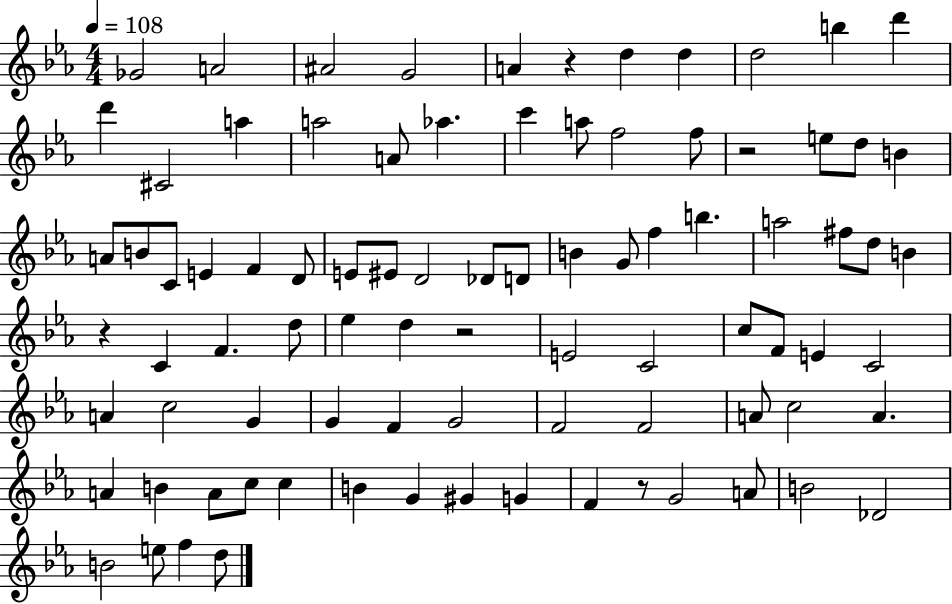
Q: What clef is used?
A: treble